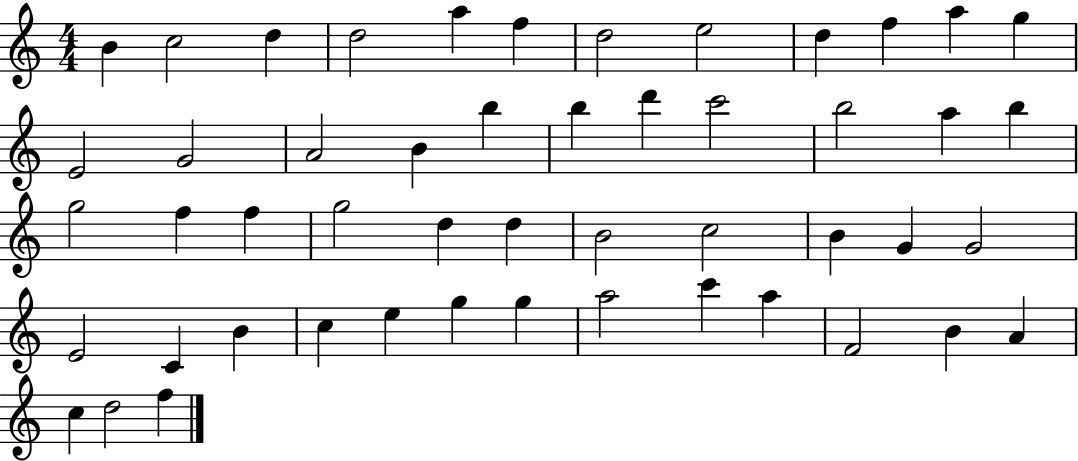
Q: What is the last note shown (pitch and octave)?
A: F5